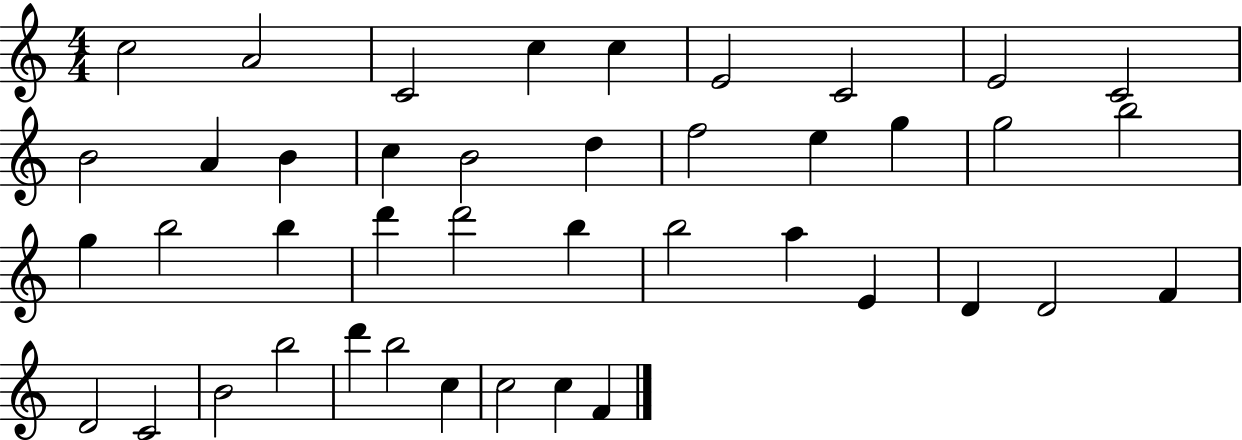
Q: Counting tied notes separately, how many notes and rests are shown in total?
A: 42